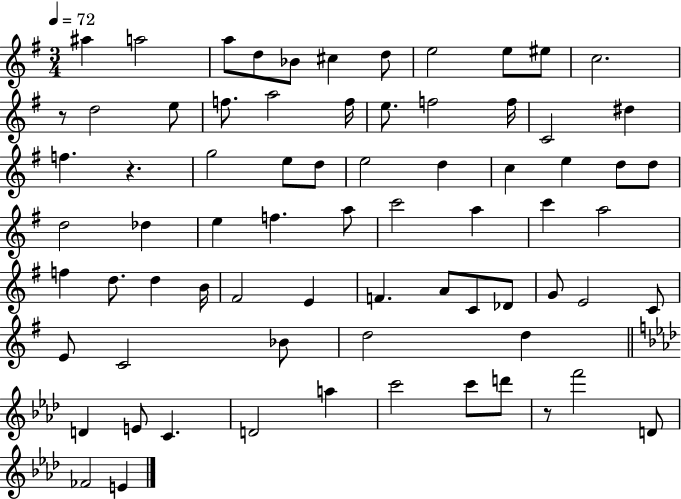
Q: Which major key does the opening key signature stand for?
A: G major